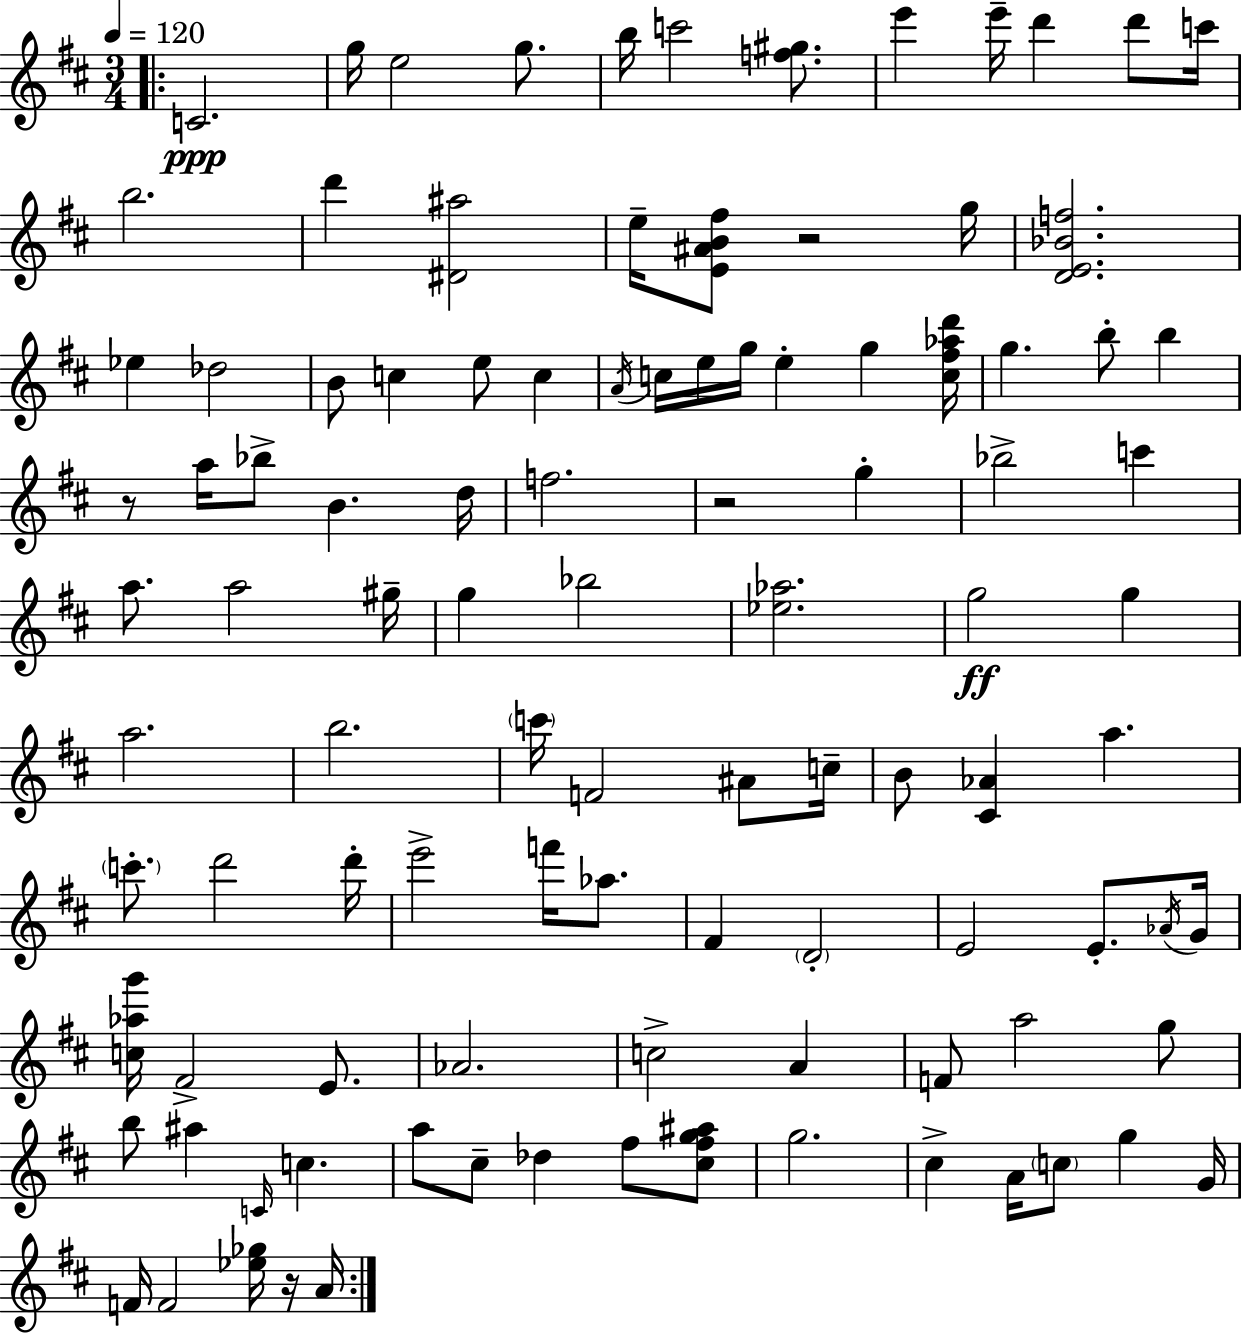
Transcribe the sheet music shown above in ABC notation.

X:1
T:
M:3/4
L:1/8
Q:1/4=120
K:D
|: !ppp!=C6 | g/2 e4 g3/2 | b/2 =c'4 [=f^g]3/2 | e'2 !tenuto!e'/2 d'2 d' =c'/2 |
b6 | d'2 [^D^a]4 | !tenuto!e/2 [E^ABf] z4 g/2 | [DE_B=f]6 |
_e2 _d4 | B =c2 e =c2 | {/A/2} =c/2 e/2 g/2 .e2 g2 [=cf_ad']/2 | g3 .b b2 |
z a/2 !accent!_b =B3 d/2 | =f6 | z4 .g2 | !accent!_b4 =c'2 |
a3/2 a4 !tenuto!^g/2 | g2 _b4 | [_e_a]6 | !ff!g4 g2 |
a6 | b6 | =c'/2 =F4 ^A !tenuto!=c/2 | B [C_A]2 =a3 |
.=c'3/2 d'4 .d'/2 | !accent!e'4 =f'/2 _a3/2 | F2 .D4 | E4 .E3/2 {/_A/2} G/2 |
[=c_ag']/2 !accent!F4 E3/2 | _A6 | !accent!=c4 A2 | =F a4 g |
b ^a2 {=C/2} =c3 | a !tenuto!c _d2 f [cfg^a] | g6 | !accent!c2 A/2 =c g2 G/2 |
=F/2 =F4 [_e_g]/2 z/2 A/2 :|